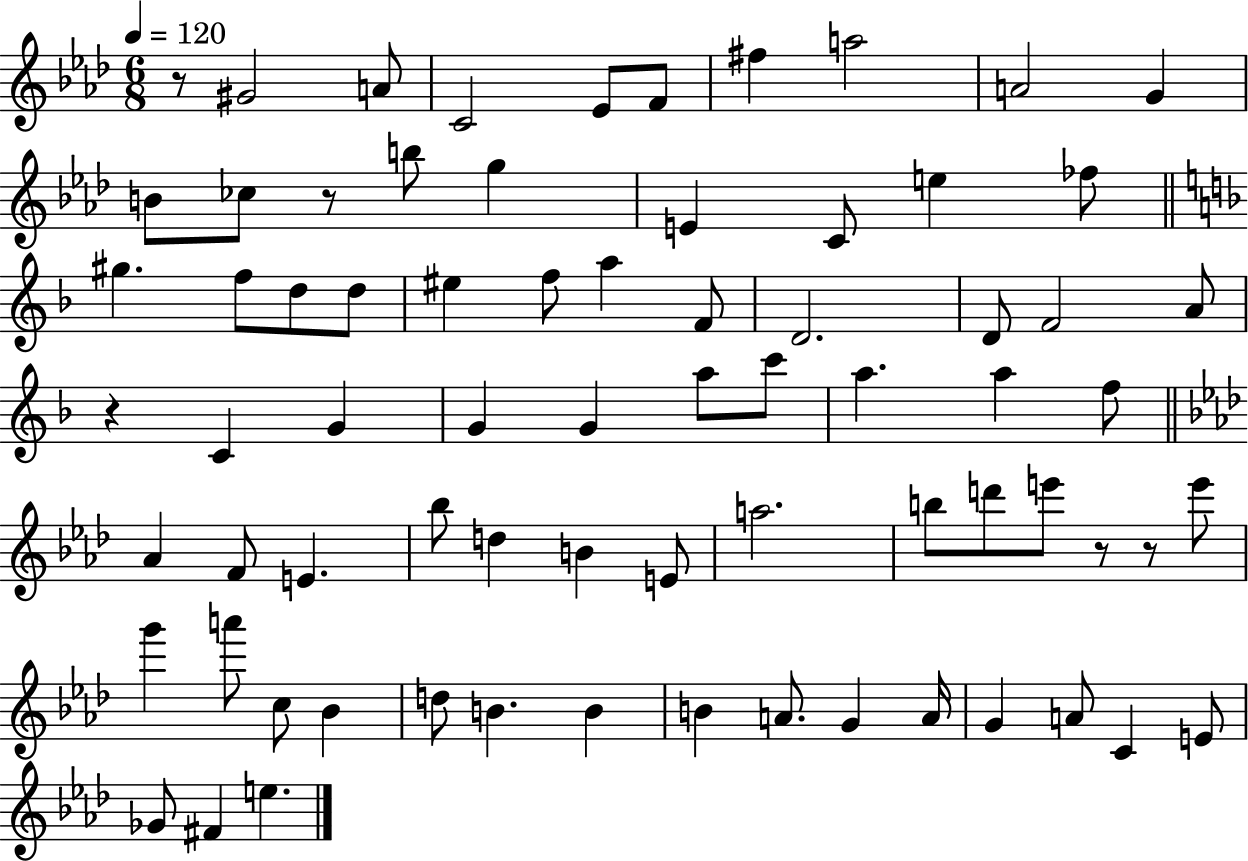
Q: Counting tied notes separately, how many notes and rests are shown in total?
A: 73